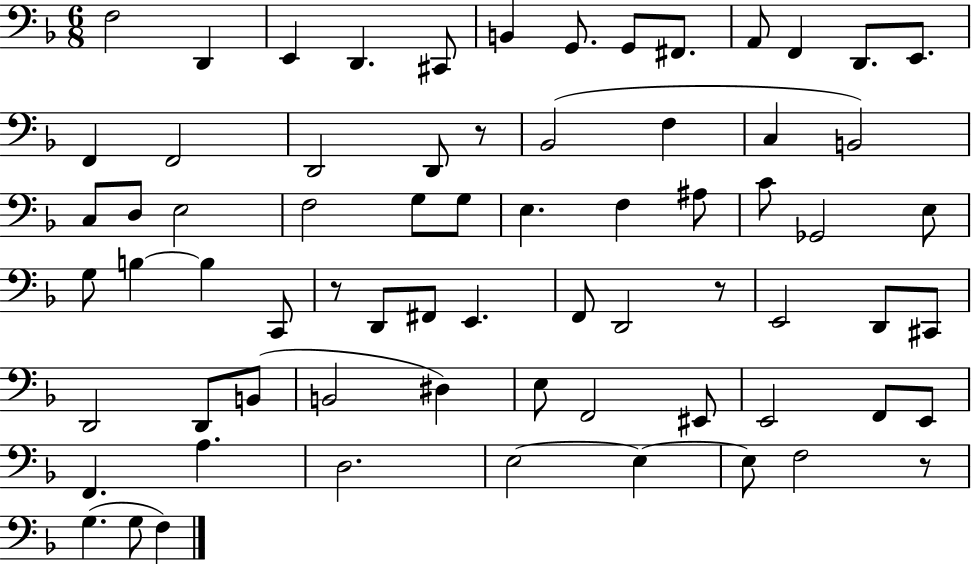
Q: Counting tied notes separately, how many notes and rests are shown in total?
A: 70